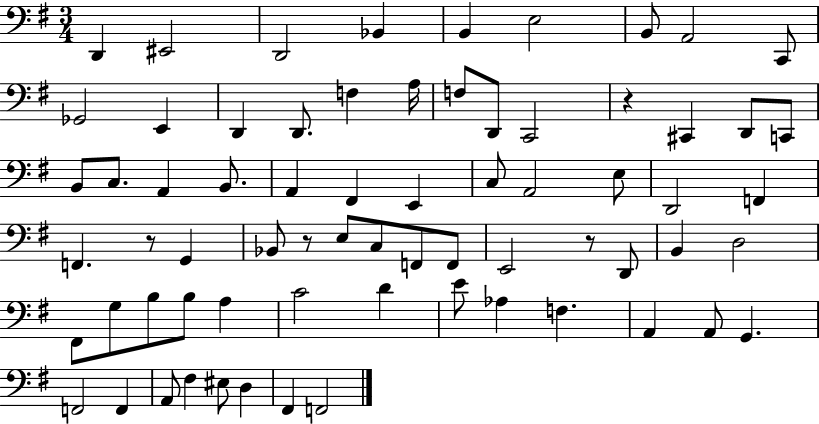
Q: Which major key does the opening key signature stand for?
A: G major